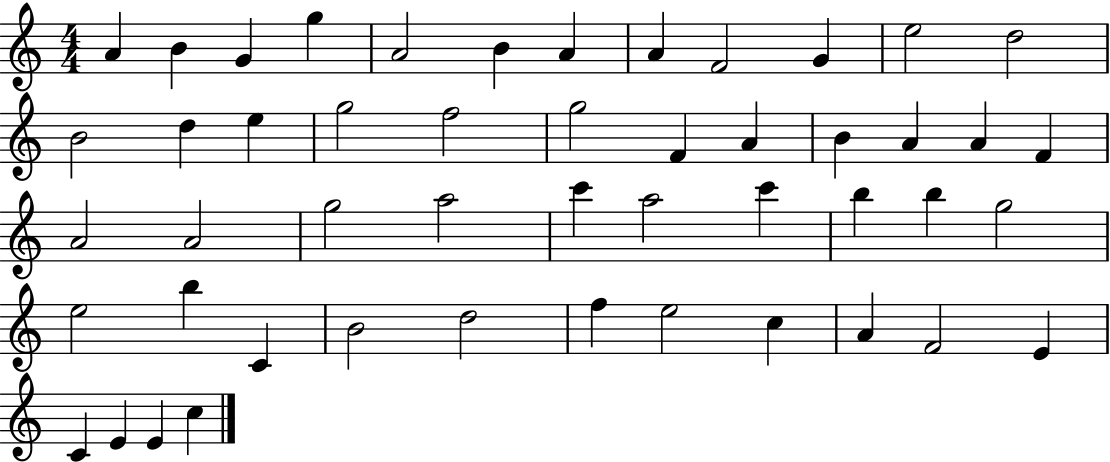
A4/q B4/q G4/q G5/q A4/h B4/q A4/q A4/q F4/h G4/q E5/h D5/h B4/h D5/q E5/q G5/h F5/h G5/h F4/q A4/q B4/q A4/q A4/q F4/q A4/h A4/h G5/h A5/h C6/q A5/h C6/q B5/q B5/q G5/h E5/h B5/q C4/q B4/h D5/h F5/q E5/h C5/q A4/q F4/h E4/q C4/q E4/q E4/q C5/q